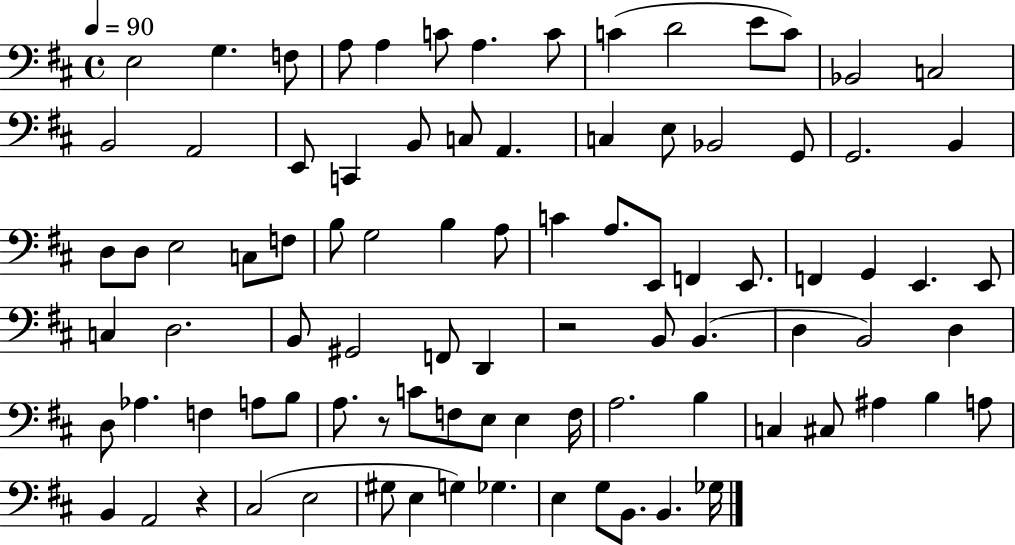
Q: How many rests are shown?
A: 3